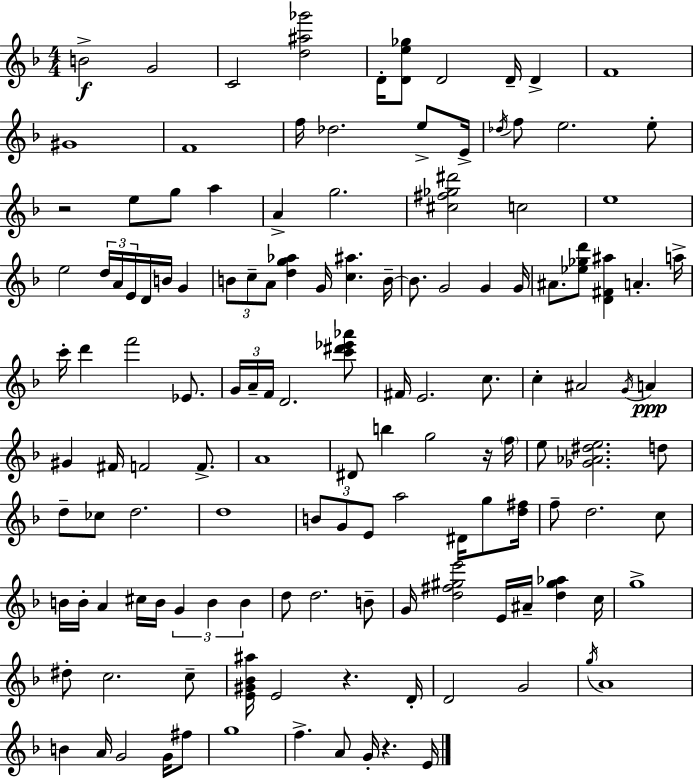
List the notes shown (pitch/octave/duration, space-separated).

B4/h G4/h C4/h [D5,A#5,Gb6]/h D4/s [D4,E5,Gb5]/e D4/h D4/s D4/q F4/w G#4/w F4/w F5/s Db5/h. E5/e E4/s {Db5/s} F5/e E5/h. E5/e R/h E5/e G5/e A5/q A4/q G5/h. [C#5,F#5,Gb5,D#6]/h C5/h E5/w E5/h 3(D5/s A4/s E4/s) D4/s B4/s G4/q 3(B4/e C5/e A4/e) [D5,G5,Ab5]/q G4/s [C5,A#5]/q. B4/s B4/e. G4/h G4/q G4/s A#4/e. [Eb5,Gb5,D6]/e [D4,F#4,A#5]/q A4/q. A5/s C6/s D6/q F6/h Eb4/e. 3(G4/s A4/s F4/s) D4/h. [C6,D#6,Eb6,Ab6]/e F#4/s E4/h. C5/e. C5/q A#4/h {G4/s} A4/q G#4/q F#4/s F4/h F4/e. A4/w D#4/e B5/q G5/h R/s F5/s E5/e [Gb4,Ab4,D#5,E5]/h. D5/e D5/e Cb5/e D5/h. D5/w 3(B4/e G4/e E4/e) A5/h D#4/s G5/e [D5,F#5]/s F5/e D5/h. C5/e B4/s B4/s A4/q C#5/s B4/s 3(G4/q B4/q B4/q) D5/e D5/h. B4/e G4/s [D5,F#5,G#5,E6]/h E4/s A#4/s [D5,G#5,Ab5]/q C5/s G5/w D#5/e C5/h. C5/e [E4,G#4,Bb4,A#5]/s E4/h R/q. D4/s D4/h G4/h {G5/s} A4/w B4/q A4/s G4/h G4/s F#5/e G5/w F5/q. A4/e G4/s R/q. E4/s